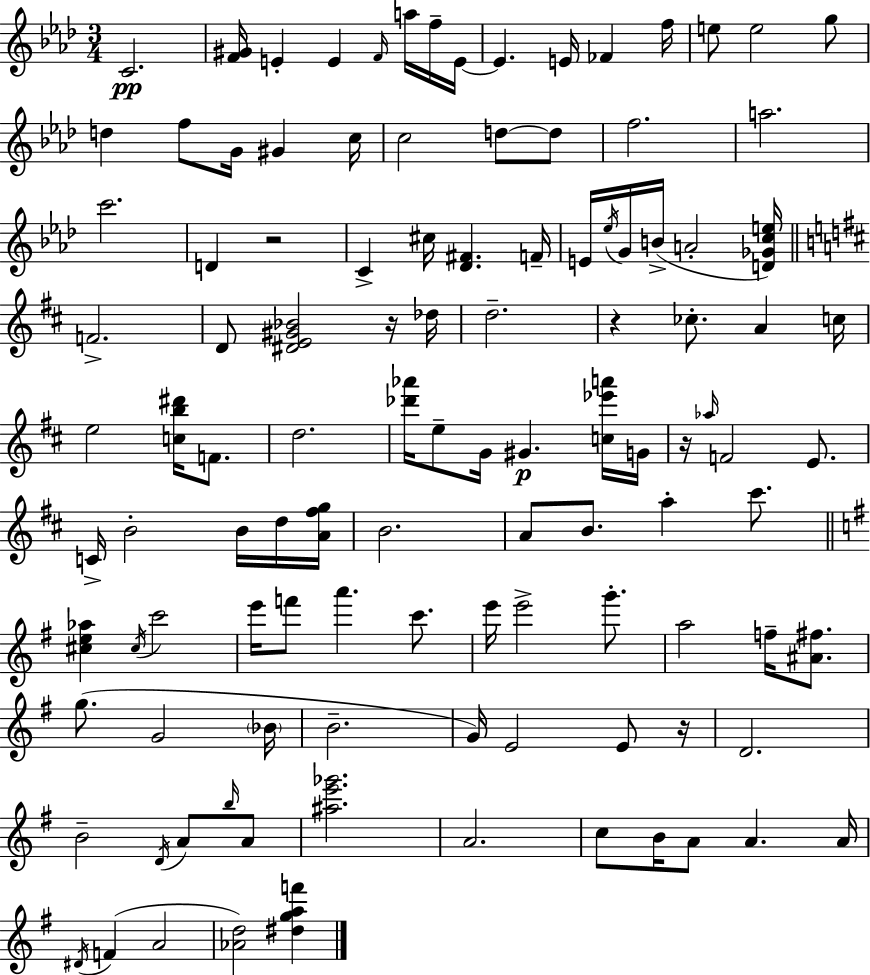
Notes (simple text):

C4/h. [F4,G#4]/s E4/q E4/q {F4/s} A5/s F5/s E4/s E4/q. E4/s Fb4/q F5/s E5/e E5/h G5/e D5/q F5/e G4/s G#4/q C5/s C5/h D5/e D5/e F5/h. A5/h. C6/h. D4/q R/h C4/q C#5/s [Db4,F#4]/q. F4/s E4/s {Eb5/s} G4/s B4/s A4/h [D4,Gb4,C5,E5]/s F4/h. D4/e [D#4,E4,G#4,Bb4]/h R/s Db5/s D5/h. R/q Cb5/e. A4/q C5/s E5/h [C5,B5,D#6]/s F4/e. D5/h. [Db6,Ab6]/s E5/e G4/s G#4/q. [C5,Eb6,A6]/s G4/s R/s {Ab5/s} F4/h E4/e. C4/s B4/h B4/s D5/s [A4,F#5,G5]/s B4/h. A4/e B4/e. A5/q C#6/e. [C#5,E5,Ab5]/q {C#5/s} C6/h E6/s F6/e A6/q. C6/e. E6/s E6/h G6/e. A5/h F5/s [A#4,F#5]/e. G5/e. G4/h Bb4/s B4/h. G4/s E4/h E4/e R/s D4/h. B4/h {D4/s} A4/e {B5/s} A4/e [A#5,E6,Gb6]/h. A4/h. C5/e B4/s A4/e A4/q. A4/s {D#4/s} F4/q A4/h [Ab4,D5]/h [D#5,G5,A5,F6]/q